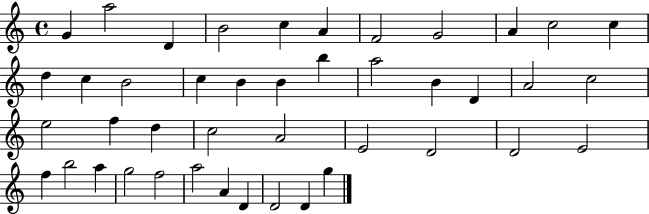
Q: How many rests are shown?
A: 0